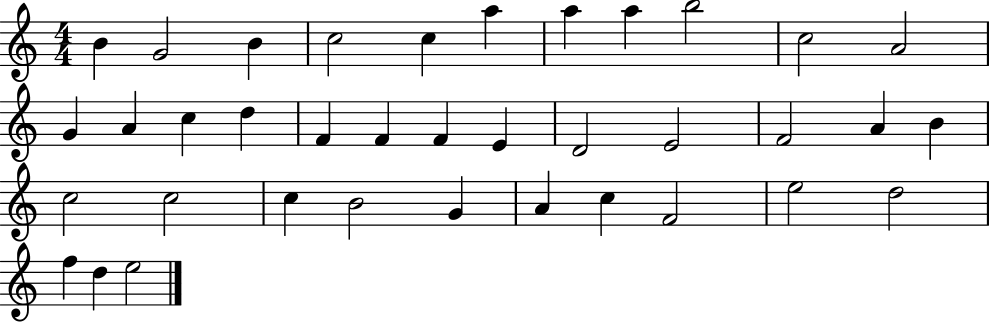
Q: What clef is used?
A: treble